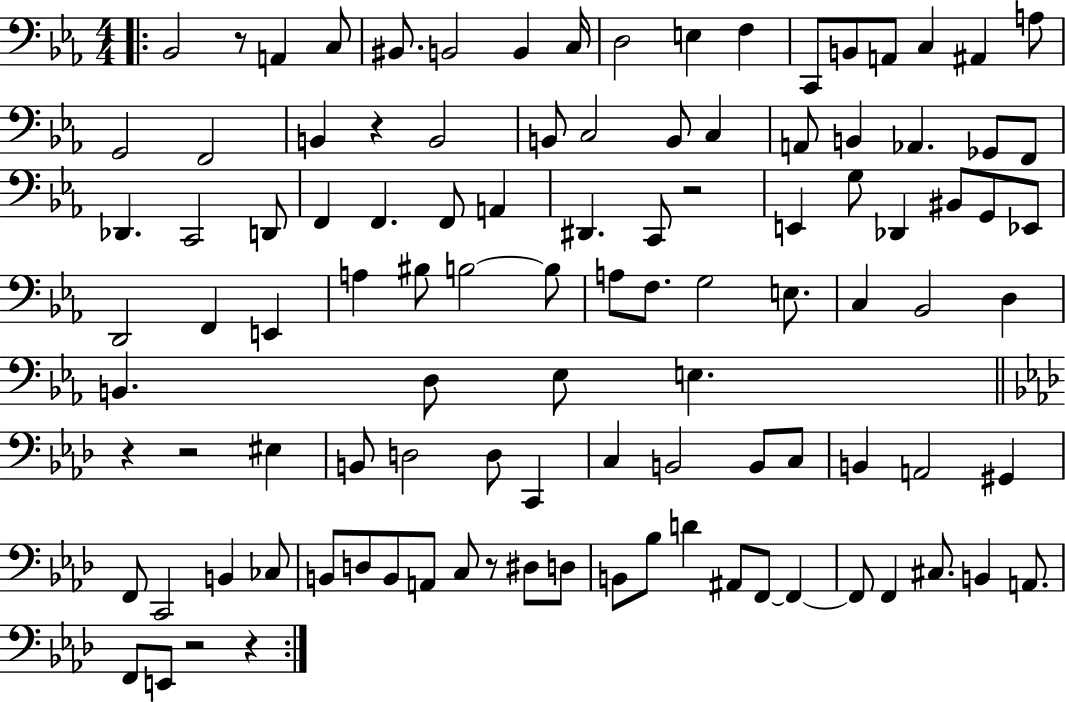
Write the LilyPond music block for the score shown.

{
  \clef bass
  \numericTimeSignature
  \time 4/4
  \key ees \major
  \repeat volta 2 { \bar ".|:" bes,2 r8 a,4 c8 | bis,8. b,2 b,4 c16 | d2 e4 f4 | c,8 b,8 a,8 c4 ais,4 a8 | \break g,2 f,2 | b,4 r4 b,2 | b,8 c2 b,8 c4 | a,8 b,4 aes,4. ges,8 f,8 | \break des,4. c,2 d,8 | f,4 f,4. f,8 a,4 | dis,4. c,8 r2 | e,4 g8 des,4 bis,8 g,8 ees,8 | \break d,2 f,4 e,4 | a4 bis8 b2~ b8 | a8 f8. g2 e8. | c4 bes,2 d4 | \break b,4. d8 ees8 e4. | \bar "||" \break \key f \minor r4 r2 eis4 | b,8 d2 d8 c,4 | c4 b,2 b,8 c8 | b,4 a,2 gis,4 | \break f,8 c,2 b,4 ces8 | b,8 d8 b,8 a,8 c8 r8 dis8 d8 | b,8 bes8 d'4 ais,8 f,8~ f,4~ | f,8 f,4 cis8. b,4 a,8. | \break f,8 e,8 r2 r4 | }
}